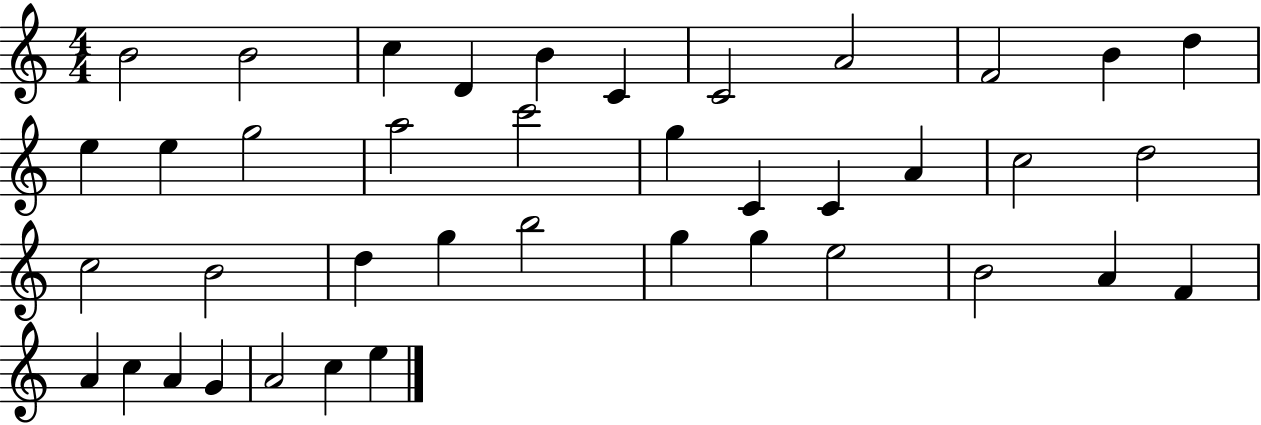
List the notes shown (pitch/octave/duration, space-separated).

B4/h B4/h C5/q D4/q B4/q C4/q C4/h A4/h F4/h B4/q D5/q E5/q E5/q G5/h A5/h C6/h G5/q C4/q C4/q A4/q C5/h D5/h C5/h B4/h D5/q G5/q B5/h G5/q G5/q E5/h B4/h A4/q F4/q A4/q C5/q A4/q G4/q A4/h C5/q E5/q